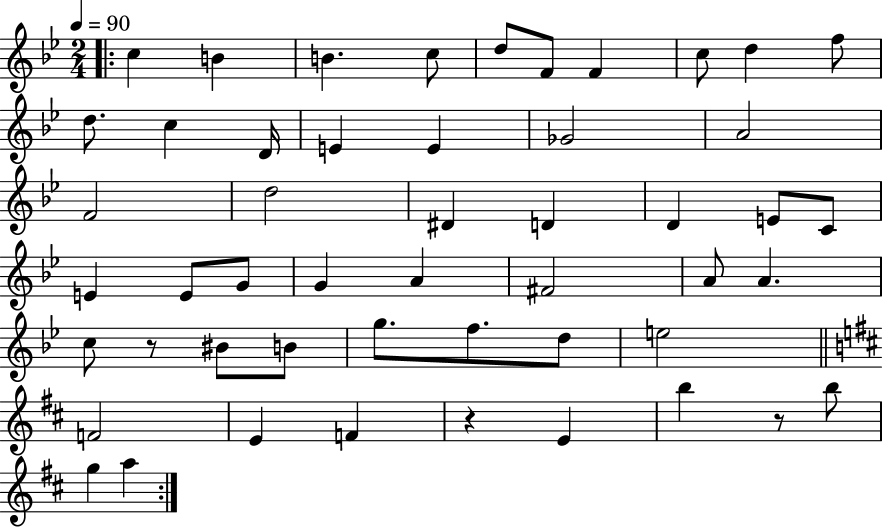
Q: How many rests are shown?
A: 3